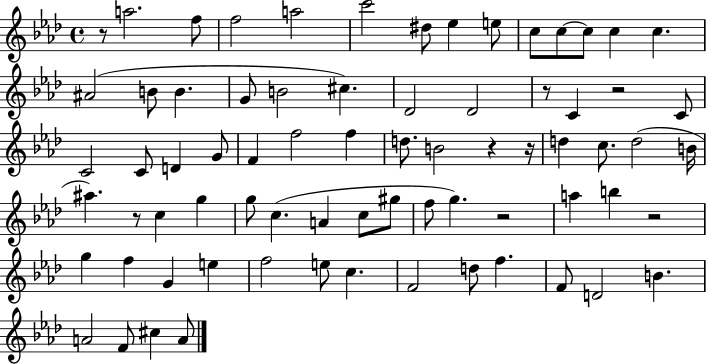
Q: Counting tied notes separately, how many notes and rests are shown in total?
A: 73